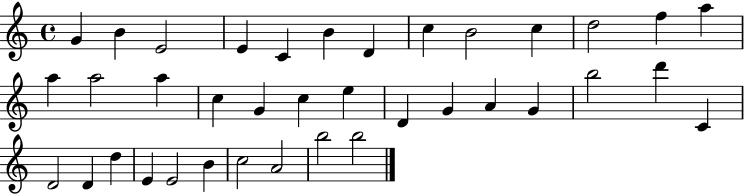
X:1
T:
M:C
L:1/8
K:C
G2 B2 E4 | E2 C2 B2 D2 | c2 B4 c2 | d4 f2 a2 |
a2 a4 a2 | c2 G2 c2 e2 | D2 G2 A2 G2 | b4 d'2 C2 |
D4 D2 d2 | E2 E4 B2 | c4 A4 | b4 b4 |]